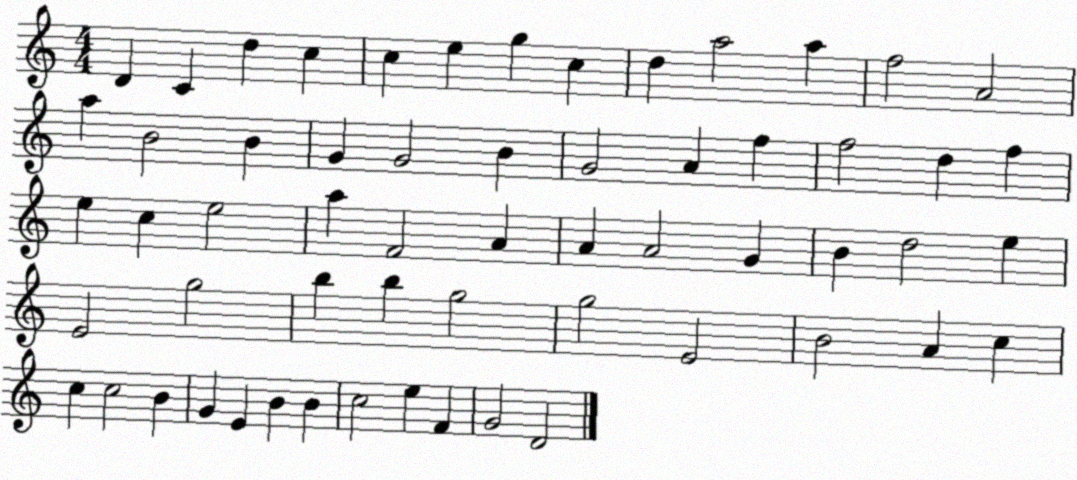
X:1
T:
M:4/4
L:1/8
K:C
D2 C2 d2 c2 | c2 e2 g2 c2 | d2 a4 a2 | f4 A4 |
a2 B4 B2 | G2 G4 B2 | G4 A2 f2 | f4 d2 f2 |
e2 c2 e4 | a2 F4 A2 | A2 A4 G2 | B2 d4 e2 |
E4 g4 | b2 b2 g4 | g4 E4 | B4 A2 c2 |
c2 c4 B2 | G2 E2 B2 B2 | c4 e2 F2 | G4 D4 |]